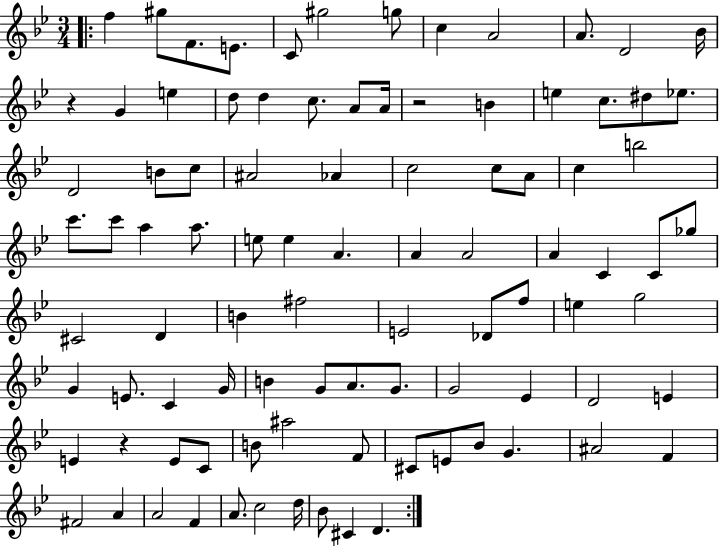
{
  \clef treble
  \numericTimeSignature
  \time 3/4
  \key bes \major
  \repeat volta 2 { \bar ".|:" f''4 gis''8 f'8. e'8. | c'8 gis''2 g''8 | c''4 a'2 | a'8. d'2 bes'16 | \break r4 g'4 e''4 | d''8 d''4 c''8. a'8 a'16 | r2 b'4 | e''4 c''8. dis''8 ees''8. | \break d'2 b'8 c''8 | ais'2 aes'4 | c''2 c''8 a'8 | c''4 b''2 | \break c'''8. c'''8 a''4 a''8. | e''8 e''4 a'4. | a'4 a'2 | a'4 c'4 c'8 ges''8 | \break cis'2 d'4 | b'4 fis''2 | e'2 des'8 f''8 | e''4 g''2 | \break g'4 e'8. c'4 g'16 | b'4 g'8 a'8. g'8. | g'2 ees'4 | d'2 e'4 | \break e'4 r4 e'8 c'8 | b'8 ais''2 f'8 | cis'8 e'8 bes'8 g'4. | ais'2 f'4 | \break fis'2 a'4 | a'2 f'4 | a'8. c''2 d''16 | bes'8 cis'4 d'4. | \break }
}